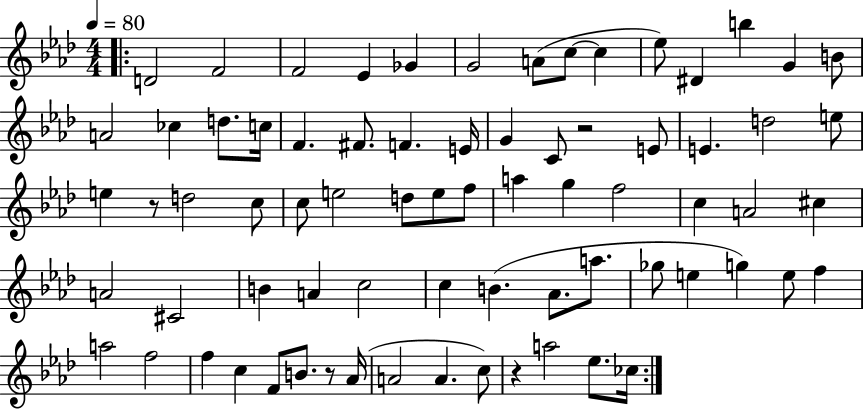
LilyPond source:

{
  \clef treble
  \numericTimeSignature
  \time 4/4
  \key aes \major
  \tempo 4 = 80
  \repeat volta 2 { \bar ".|:" d'2 f'2 | f'2 ees'4 ges'4 | g'2 a'8( c''8~ c''4 | ees''8) dis'4 b''4 g'4 b'8 | \break a'2 ces''4 d''8. c''16 | f'4. fis'8. f'4. e'16 | g'4 c'8 r2 e'8 | e'4. d''2 e''8 | \break e''4 r8 d''2 c''8 | c''8 e''2 d''8 e''8 f''8 | a''4 g''4 f''2 | c''4 a'2 cis''4 | \break a'2 cis'2 | b'4 a'4 c''2 | c''4 b'4.( aes'8. a''8. | ges''8 e''4 g''4) e''8 f''4 | \break a''2 f''2 | f''4 c''4 f'8 b'8. r8 aes'16( | a'2 a'4. c''8) | r4 a''2 ees''8. ces''16 | \break }
}